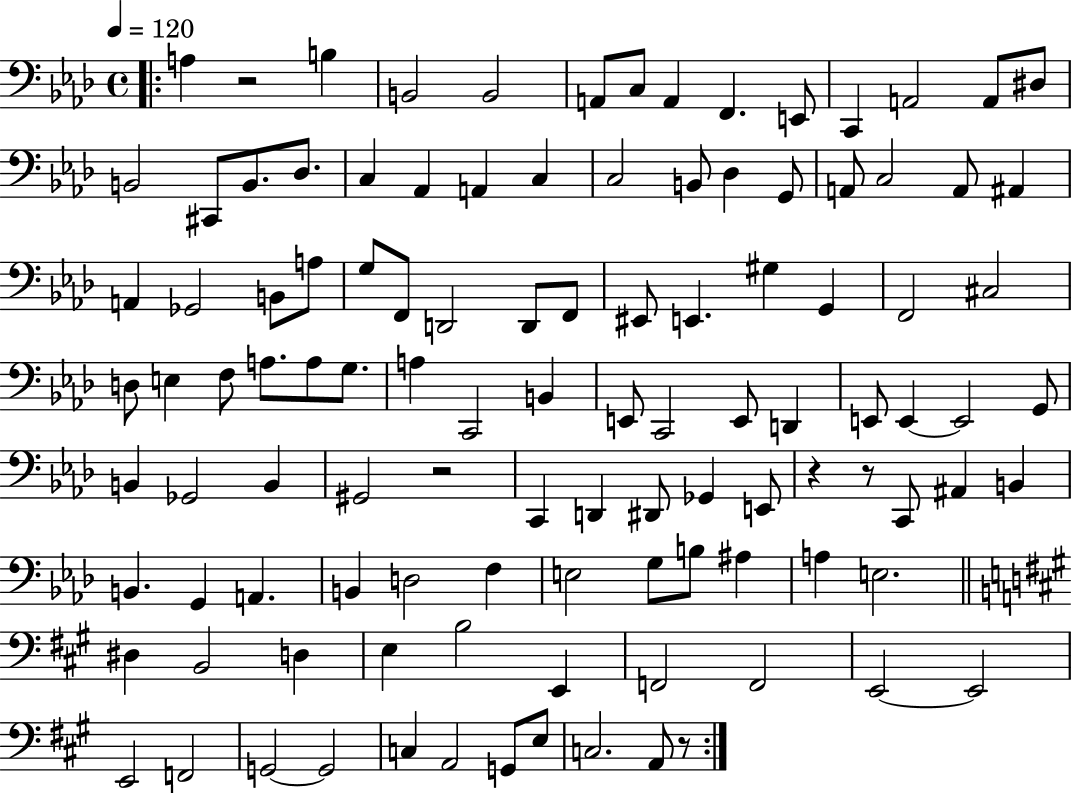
X:1
T:
M:C
L:1/8
Q:1/4=120
K:Ab clef=bass
|: =A,2 z4 =B,2 | =B,,4 =B,,4 | =A,, C, =A,,2 F,,3 =E,, | C,,2 =A,,4 =A,, ^D, |
=B,,4 ^C,, =B,,3/2 D,3/2 | C,2 A,,2 =A,,2 C,2 | C,4 =B,, D,2 G,, | =A,, C,4 =A,, ^A,,2 |
=A,,2 _G,,4 =B,, =A, | G, F,, =D,,4 =D,, F,, | ^E,, =E,,3 ^G,2 =G,,2 | F,,4 ^C,4 |
=D, =E,2 F, =A,3/2 =A, G,3/2 | =A,2 C,,4 =B,,2 | =E,, C,,4 =E,, =D,,2 | =E,, =E,,2- =E,,4 G,, |
=B,,2 _G,,4 =B,,2 | ^G,,4 z4 | C,,2 =D,,2 ^D,, _G,,2 =E,, | z2 z C,, ^A,,2 =B,,2 |
=B,,3 G,,2 =A,,3 | =B,,2 =D,4 F,2 | =E,4 G, =B, ^A,2 | =A,2 =E,6 ||
K:A clef=bass
^D,2 B,,4 =D,2 | E,2 B,4 E,,2 | =F,,4 =F,,4 | E,,4- E,,4 |
E,,4 =F,,4 | =G,,4- =G,,4 | =C,2 A,,4 =G,, E, | =C,6 A,, z :|